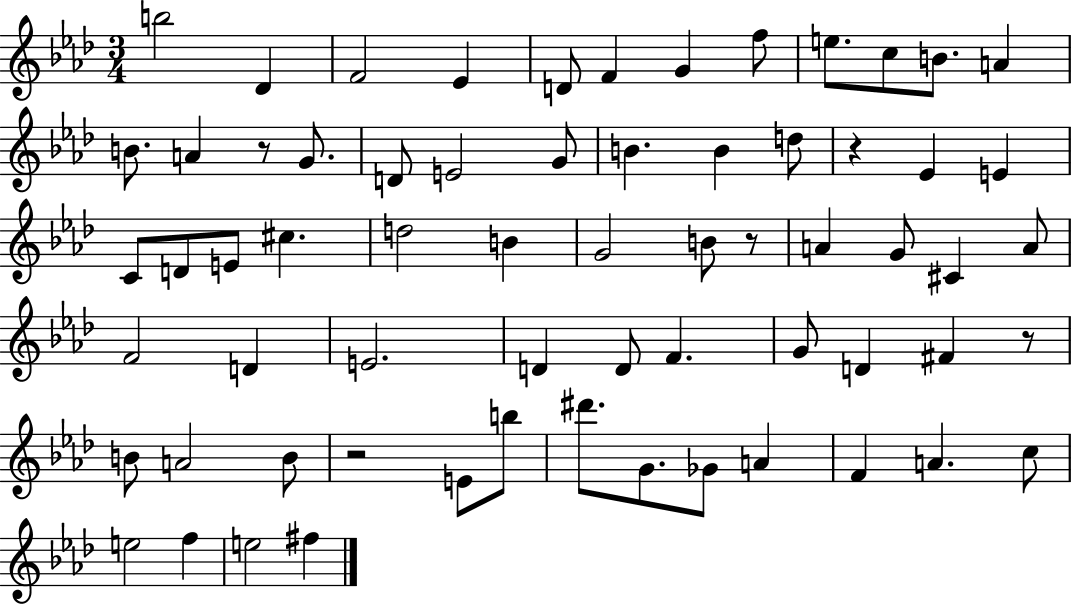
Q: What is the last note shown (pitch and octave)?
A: F#5